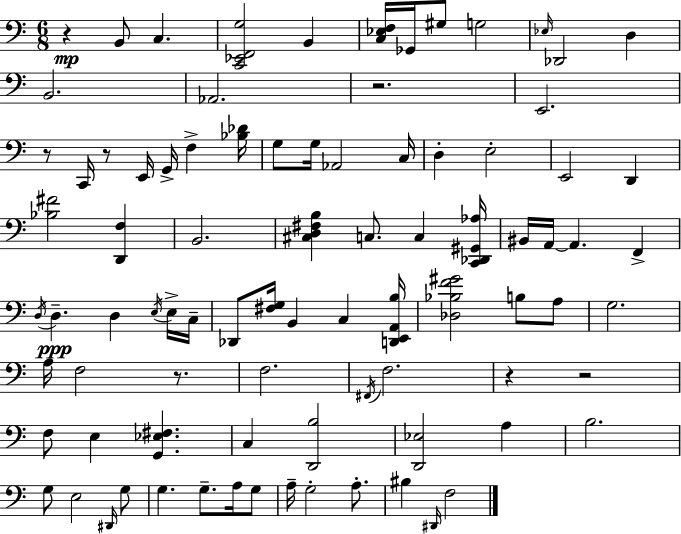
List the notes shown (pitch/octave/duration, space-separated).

R/q B2/e C3/q. [C2,Eb2,F2,G3]/h B2/q [C3,Eb3,F3]/s Gb2/s G#3/e G3/h {Eb3/s} Db2/h D3/q B2/h. Ab2/h. R/h. E2/h. R/e C2/s R/e E2/s G2/s F3/q [Bb3,Db4]/s G3/e G3/s Ab2/h C3/s D3/q E3/h E2/h D2/q [Bb3,F#4]/h [D2,F3]/q B2/h. [C#3,D3,F#3,B3]/q C3/e. C3/q [C2,Db2,G#2,Ab3]/s B#2/s A2/s A2/q. F2/q {D3/s} D3/q. D3/q {E3/s} E3/s C3/s Db2/e [F#3,G3]/s B2/q C3/q [D2,E2,A2,B3]/s [Db3,Bb3,F4,G#4]/h B3/e A3/e G3/h. A3/s F3/h R/e. F3/h. {F#2/s} F3/h. R/q R/h F3/e E3/q [G2,Eb3,F#3]/q. C3/q [D2,B3]/h [D2,Eb3]/h A3/q B3/h. G3/e E3/h {D#2/s} G3/e G3/q. G3/e. A3/s G3/e A3/s G3/h A3/e. B#3/q {D#2/s} F3/h